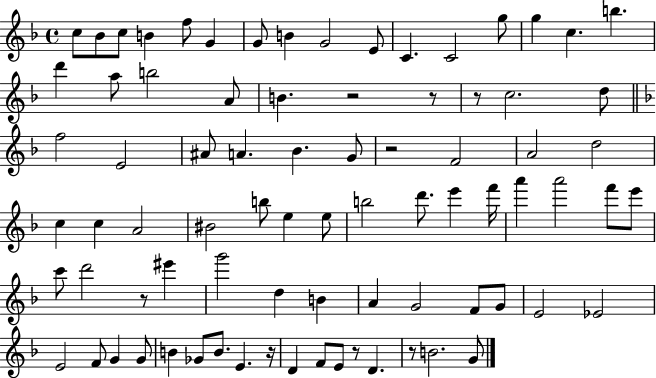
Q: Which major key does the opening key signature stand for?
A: F major